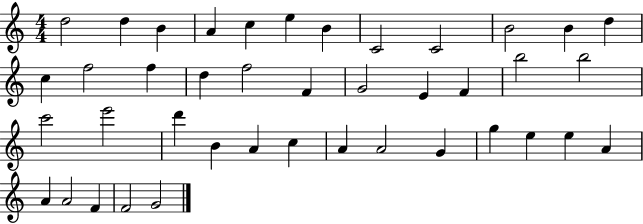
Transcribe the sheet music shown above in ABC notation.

X:1
T:
M:4/4
L:1/8
K:C
d4 d2 B2 | A2 c2 e2 B2 | C4 C4 | B4 B2 d2 |
c2 f4 f2 | d2 f4 F2 | G4 E2 F2 | b4 b4 |
c'4 e'4 | d'2 B2 A2 c2 | A2 A4 G2 | g2 e2 e2 A2 |
A2 A4 F2 | F4 G4 |]